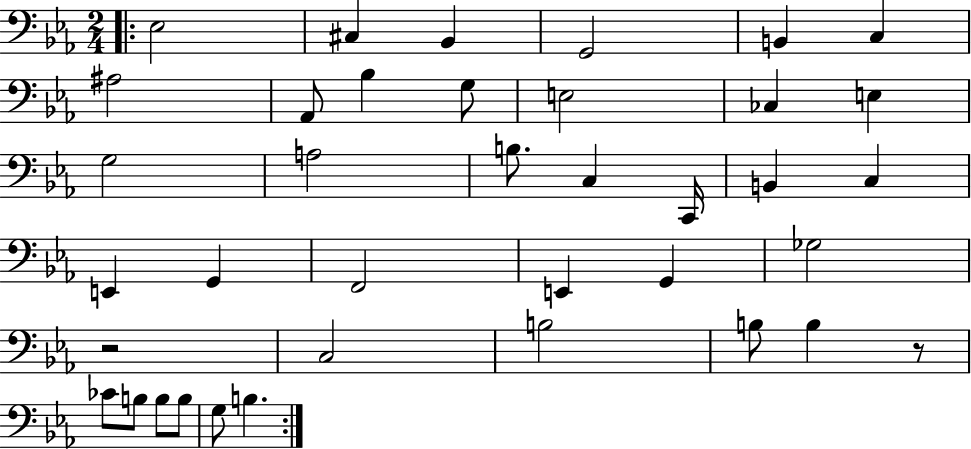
X:1
T:
M:2/4
L:1/8
K:Eb clef=bass
|: E,4 | ^C,2 B,,2 | G,,4 | =B,,2 C,2 |
^A,4 | A,, B,2 G, | =E,4 | _C,2 =E,2 |
G,4 | =A,4 | =B,3/2 C,2 C,,/2 | =B,,2 C,2 |
=E,,2 G,,2 | F,,4 | =E,,2 G,,2 | _G,4 |
z4 | C,4 | =B,4 | =B, =B,2 z |
_C =B, =B, =B, | G, =B,3 :|